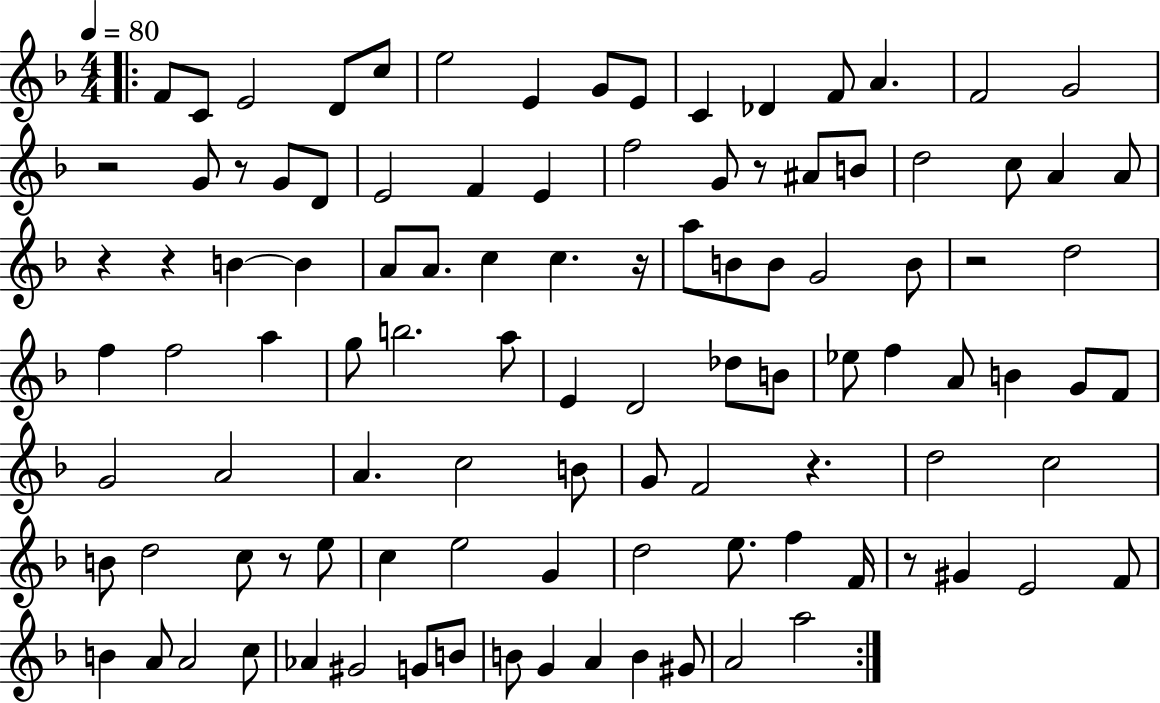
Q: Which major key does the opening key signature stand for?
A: F major